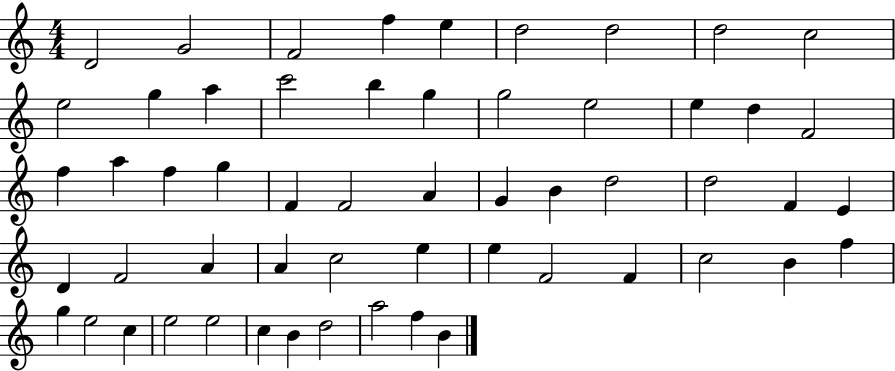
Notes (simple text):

D4/h G4/h F4/h F5/q E5/q D5/h D5/h D5/h C5/h E5/h G5/q A5/q C6/h B5/q G5/q G5/h E5/h E5/q D5/q F4/h F5/q A5/q F5/q G5/q F4/q F4/h A4/q G4/q B4/q D5/h D5/h F4/q E4/q D4/q F4/h A4/q A4/q C5/h E5/q E5/q F4/h F4/q C5/h B4/q F5/q G5/q E5/h C5/q E5/h E5/h C5/q B4/q D5/h A5/h F5/q B4/q